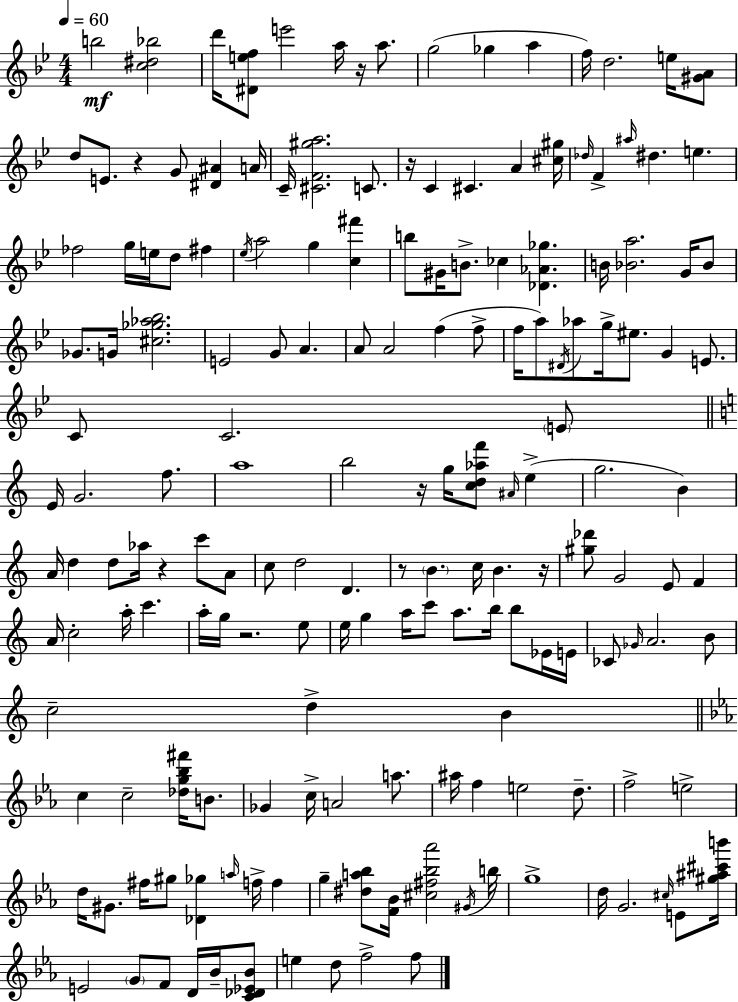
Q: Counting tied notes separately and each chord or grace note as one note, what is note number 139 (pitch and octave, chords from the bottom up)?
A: [Db4,Gb5]